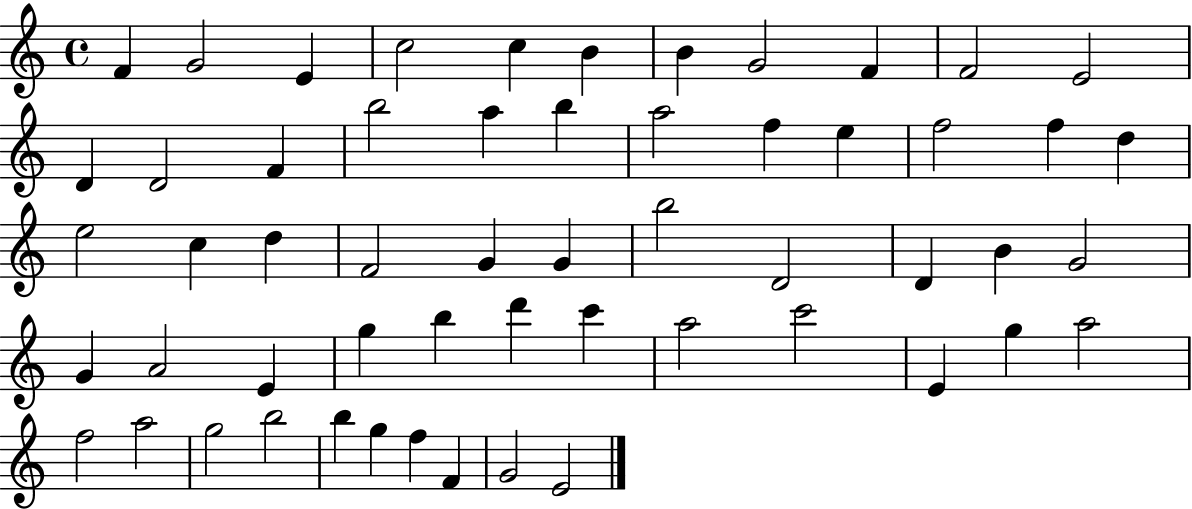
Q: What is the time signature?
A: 4/4